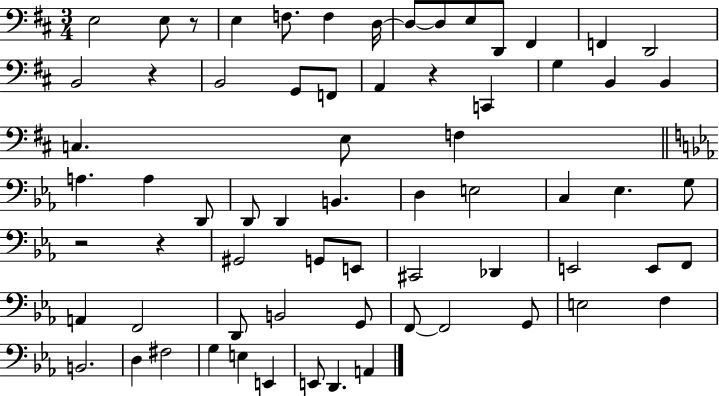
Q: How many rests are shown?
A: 5